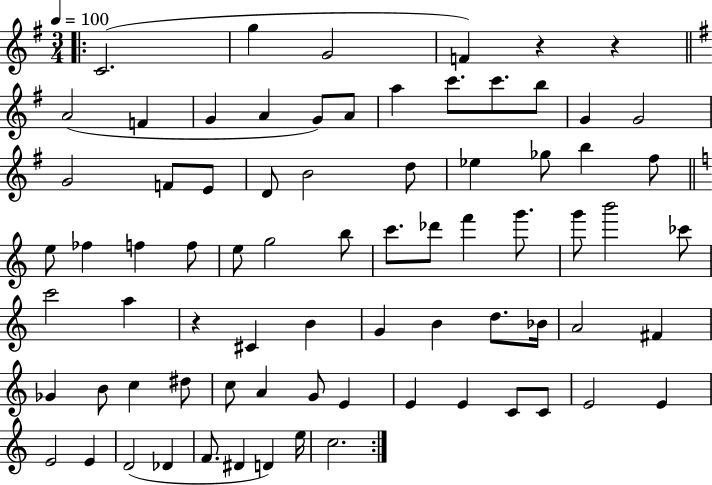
{
  \clef treble
  \numericTimeSignature
  \time 3/4
  \key g \major
  \tempo 4 = 100
  \repeat volta 2 { \bar ".|:" c'2.( | g''4 g'2 | f'4) r4 r4 | \bar "||" \break \key g \major a'2( f'4 | g'4 a'4 g'8) a'8 | a''4 c'''8. c'''8. b''8 | g'4 g'2 | \break g'2 f'8 e'8 | d'8 b'2 d''8 | ees''4 ges''8 b''4 fis''8 | \bar "||" \break \key c \major e''8 fes''4 f''4 f''8 | e''8 g''2 b''8 | c'''8. des'''8 f'''4 g'''8. | g'''8 b'''2 ces'''8 | \break c'''2 a''4 | r4 cis'4 b'4 | g'4 b'4 d''8. bes'16 | a'2 fis'4 | \break ges'4 b'8 c''4 dis''8 | c''8 a'4 g'8 e'4 | e'4 e'4 c'8 c'8 | e'2 e'4 | \break e'2 e'4 | d'2( des'4 | f'8. dis'4 d'4) e''16 | c''2. | \break }
}